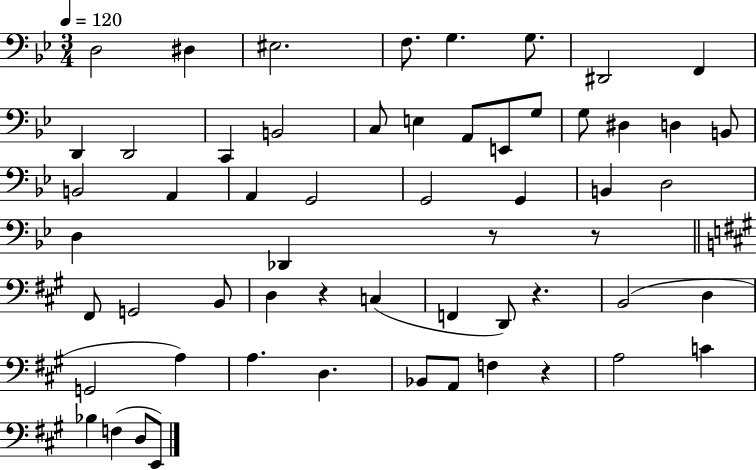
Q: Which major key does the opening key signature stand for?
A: Bb major